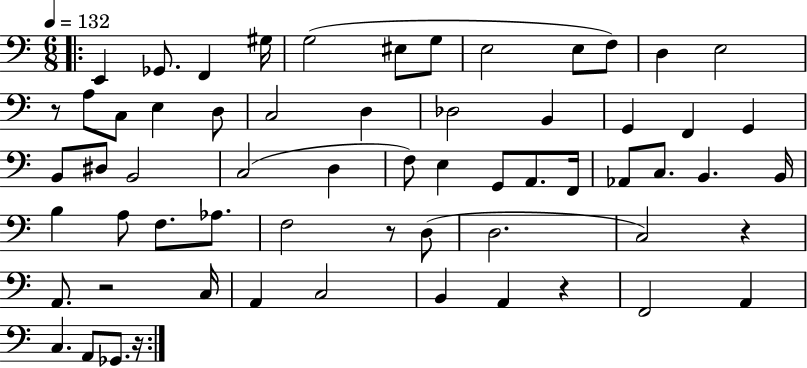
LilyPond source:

{
  \clef bass
  \numericTimeSignature
  \time 6/8
  \key c \major
  \tempo 4 = 132
  \repeat volta 2 { \bar ".|:" e,4 ges,8. f,4 gis16 | g2( eis8 g8 | e2 e8 f8) | d4 e2 | \break r8 a8 c8 e4 d8 | c2 d4 | des2 b,4 | g,4 f,4 g,4 | \break b,8 dis8 b,2 | c2( d4 | f8) e4 g,8 a,8. f,16 | aes,8 c8. b,4. b,16 | \break b4 a8 f8. aes8. | f2 r8 d8( | d2. | c2) r4 | \break a,8. r2 c16 | a,4 c2 | b,4 a,4 r4 | f,2 a,4 | \break c4. a,8 ges,8. r16 | }
}